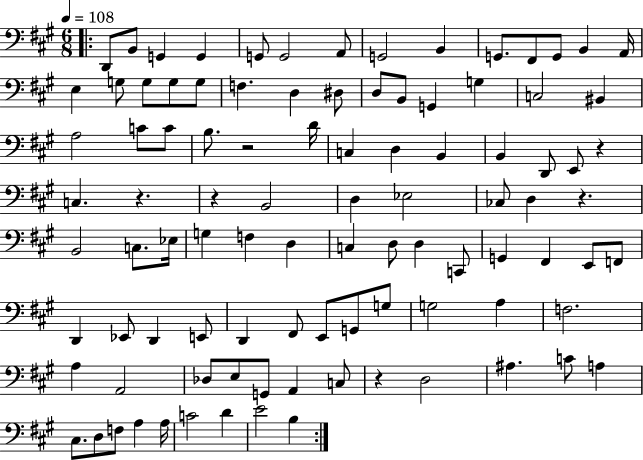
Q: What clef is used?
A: bass